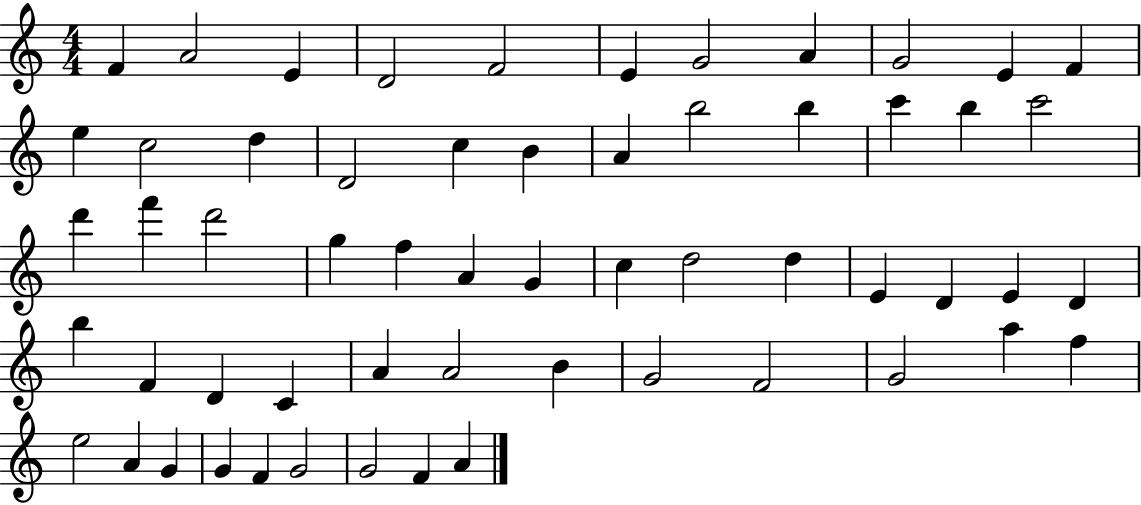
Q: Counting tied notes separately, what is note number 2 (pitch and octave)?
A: A4